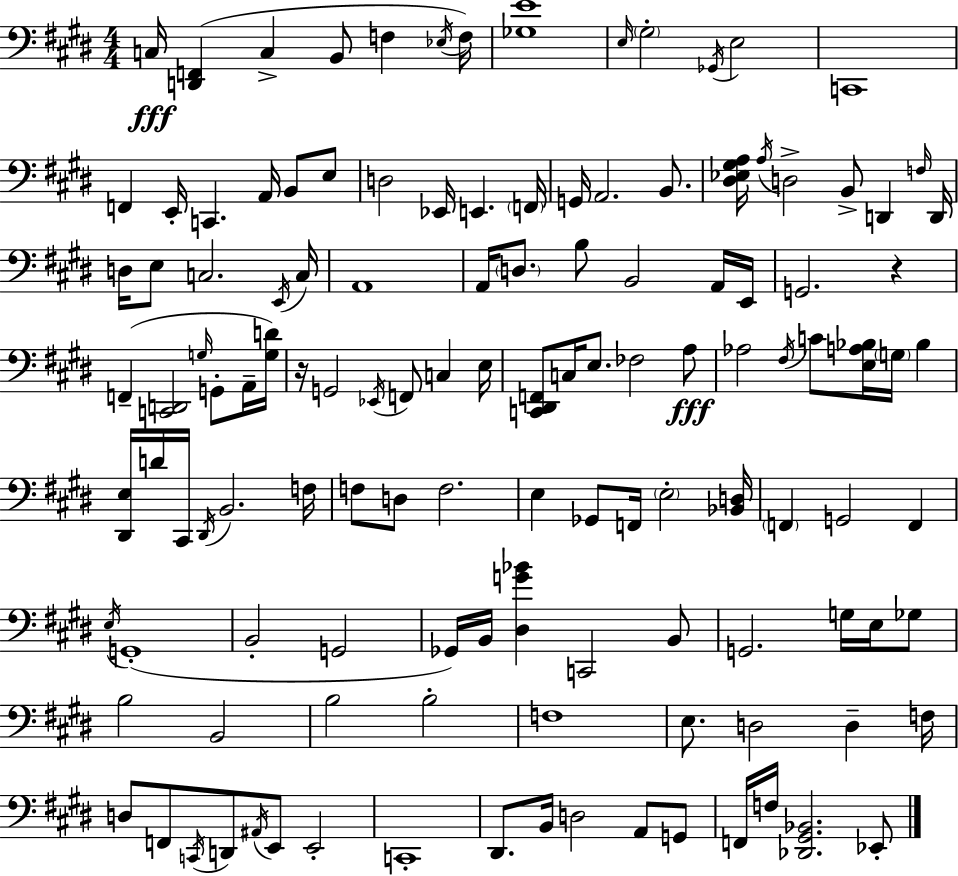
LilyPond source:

{
  \clef bass
  \numericTimeSignature
  \time 4/4
  \key e \major
  c16\fff <d, f,>4( c4-> b,8 f4 \acciaccatura { ees16 }) f16 | <ges e'>1 | \grace { e16 } \parenthesize gis2-. \acciaccatura { ges,16 } e2 | c,1 | \break f,4 e,16-. c,4. a,16 b,8 e8 | d2 ees,16 e,4. \parenthesize f,16 | g,16 a,2. b,8. | <dis ees gis a>16 \acciaccatura { a16 } d2-> b,8-> d,4 \grace { f16 } d,16 | \break d16 e8 c2. \acciaccatura { e,16 } c16 | a,1 | a,16 \parenthesize d8. b8 b,2 a,16 e,16 | g,2. r4 | \break f,4--( <c, d,>2 \grace { g16 } g,8-. a,16-- <g d'>16) | r16 g,2 \acciaccatura { ees,16 } f,8 c4 e16 | <c, dis, f,>8 c16 e8. fes2 a8\fff | aes2 \acciaccatura { fis16 } c'8 <e a bes>16 \parenthesize g16 bes4 | \break <dis, e>16 d'16 cis,16 \acciaccatura { dis,16 } b,2. f16 | f8 d8 f2. | e4 ges,8 f,16 \parenthesize e2-. <bes, d>16 | \parenthesize f,4 g,2 f,4 | \break \acciaccatura { e16 } g,1-.( | b,2-. g,2 | ges,16) b,16 <dis g' bes'>4 c,2 b,8 | g,2. g16 e16 ges8 | \break b2 b,2 | b2 b2-. | f1 | e8. d2 d4-- f16 | \break d8 f,8 \acciaccatura { c,16 } d,8 \acciaccatura { ais,16 } e,8 e,2-. | c,1-. | dis,8. b,16 d2 a,8 g,8 | f,16 f16 <des, gis, bes,>2. ees,8-. | \break \bar "|."
}